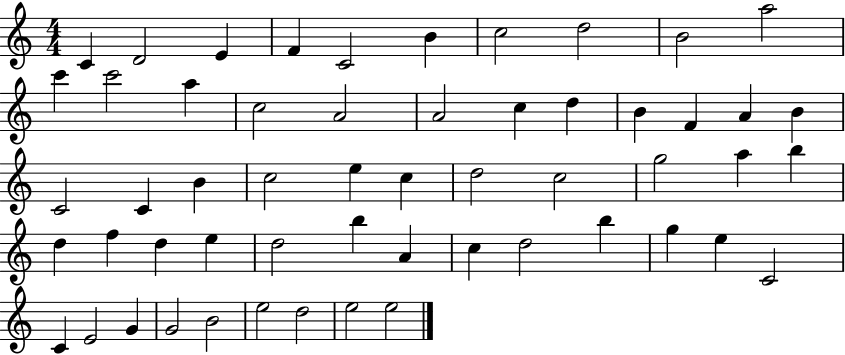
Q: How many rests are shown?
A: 0